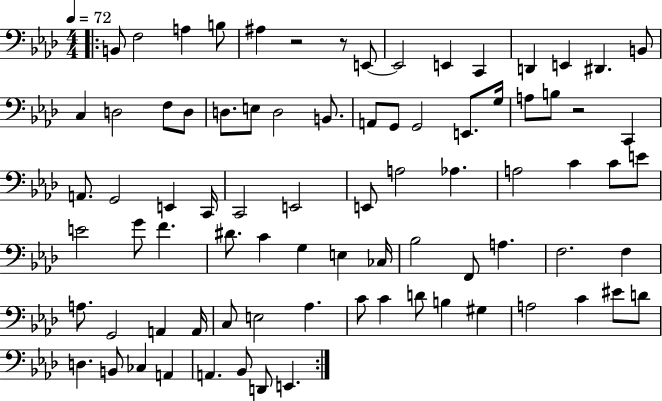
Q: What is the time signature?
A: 4/4